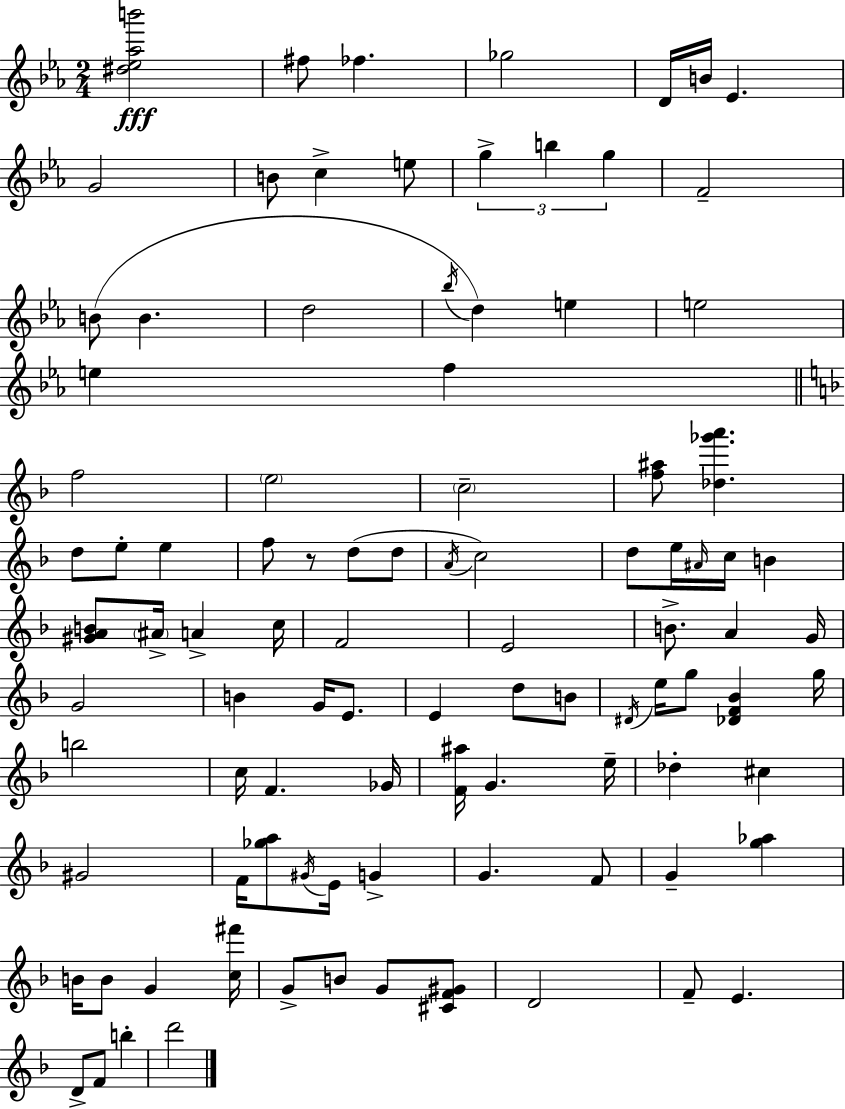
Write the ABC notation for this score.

X:1
T:
M:2/4
L:1/8
K:Eb
!fff![^dea=b']4 | ^f _f3 | _g4 | D/2 =B/2 E3 |
G4 | =B !accent!c2 =e | (3!accent!g2 =b2 g2 | !tenuto!F4 |
(=B =B3 | d4 | {/b/2} d2) =e2 | =e4 |
=e2 f2 ||
K:F
f4 | e4 | !tenuto!c4 | [f^a] [_d_g'=a']3 |
d .e e2 | f z (d d | {/A/2} c4) | d e/2 {^A/2} c/2 =B2 |
[^GA=B] !accent!^A/2 !accent!=A2 c/2 | F4 | E4 | !accent!=B3/2 A2 G/2 |
G4 | =B2 G/2 E3/2 | E2 d =B | {/^D/2} e/2 g [_DFB]2 g/2 |
=b4 | c/2 F3 _G/2 | [F^a]/2 G3 !tenuto!e/2 | ._d2 ^c2 |
^G4 | F/2 [_ga] {/^G/2} E/2 !accent!=G2 | G3 F | !tenuto!G2 [g_a]2 |
=B/2 =B G2 [c^f']/2 | !accent!G =B G [^CF^G] | D4 | !tenuto!F E3 |
!accent!D F .=b2 | d'4 |]